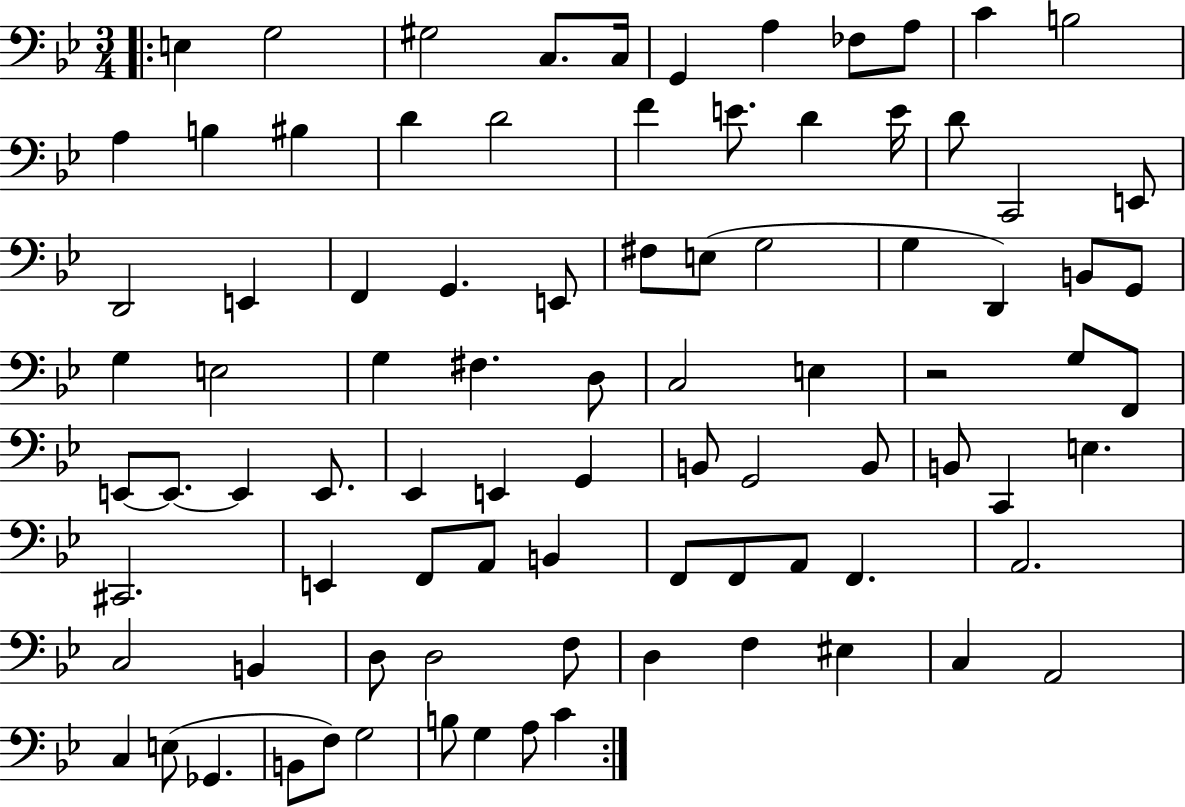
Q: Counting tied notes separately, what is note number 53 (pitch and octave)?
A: G2